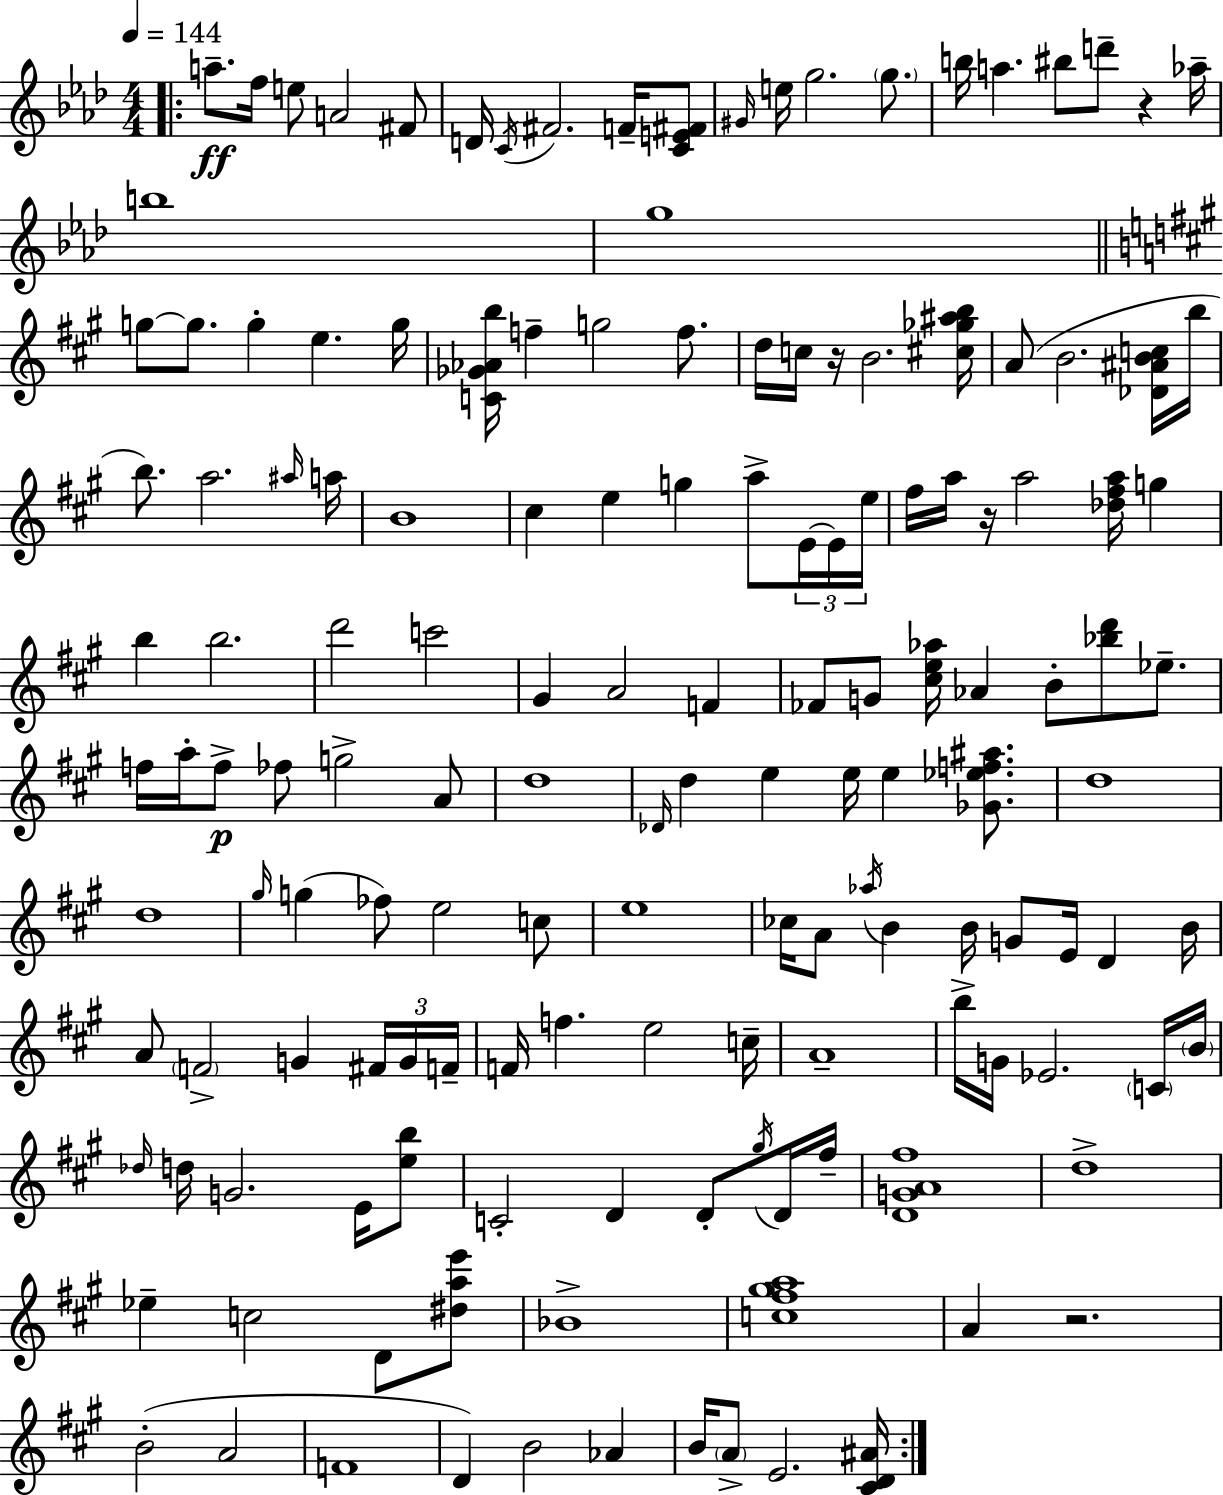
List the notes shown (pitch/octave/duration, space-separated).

A5/e. F5/s E5/e A4/h F#4/e D4/s {C4/s} F#4/h. F4/s [C4,E4,F#4]/e {G#4/s} E5/s G5/h. G5/e. B5/s A5/q. B#5/e D6/e R/q Ab5/s B5/w G5/w G5/e G5/e. G5/q E5/q. G5/s [C4,Gb4,Ab4,B5]/s F5/q G5/h F5/e. D5/s C5/s R/s B4/h. [C#5,Gb5,A#5,B5]/s A4/e B4/h. [Db4,A#4,B4,C5]/s B5/s B5/e. A5/h. {A#5/s} A5/s B4/w C#5/q E5/q G5/q A5/e 3(E4/s E4/s E5/s) F#5/s A5/s R/s A5/h [Db5,F#5,A5]/s G5/q B5/q B5/h. D6/h C6/h G#4/q A4/h F4/q Fb4/e G4/e [C#5,E5,Ab5]/s Ab4/q B4/e [Bb5,D6]/e Eb5/e. F5/s A5/s F5/e Fb5/e G5/h A4/e D5/w {Db4/s} D5/q E5/q E5/s E5/q [Gb4,Eb5,F5,A#5]/e. D5/w D5/w {G#5/s} G5/q Fb5/e E5/h C5/e E5/w Cb5/s A4/e {Ab5/s} B4/q B4/s G4/e E4/s D4/q B4/s A4/e F4/h G4/q 3(F#4/s G4/s F4/s) F4/s F5/q. E5/h C5/s A4/w B5/s G4/s Eb4/h. C4/s B4/s {Db5/s} D5/s G4/h. E4/s [E5,B5]/e C4/h D4/q D4/e {G#5/s} D4/s F#5/s [D4,G4,A4,F#5]/w D5/w Eb5/q C5/h D4/e [D#5,A5,E6]/e Bb4/w [C5,F#5,G#5,A5]/w A4/q R/h. B4/h A4/h F4/w D4/q B4/h Ab4/q B4/s A4/e E4/h. [C#4,D4,A#4]/s